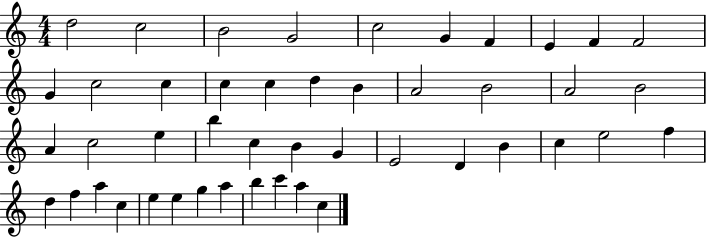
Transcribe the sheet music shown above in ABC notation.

X:1
T:
M:4/4
L:1/8
K:C
d4 c4 | B4 G4 | c4 G2 F2 | E2 F2 F4 |
G2 c4 c2 | c2 c2 d2 B2 | A4 B4 | A4 B4 |
A2 c4 e2 | b2 c2 B2 G2 | E4 D2 B2 | c2 e4 f2 |
d2 f2 a2 c2 | e2 e2 g2 a2 | b2 c'2 a2 c2 |]